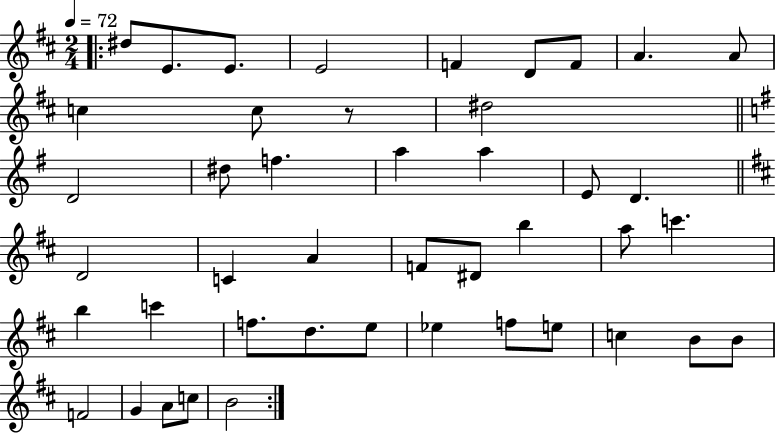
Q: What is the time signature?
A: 2/4